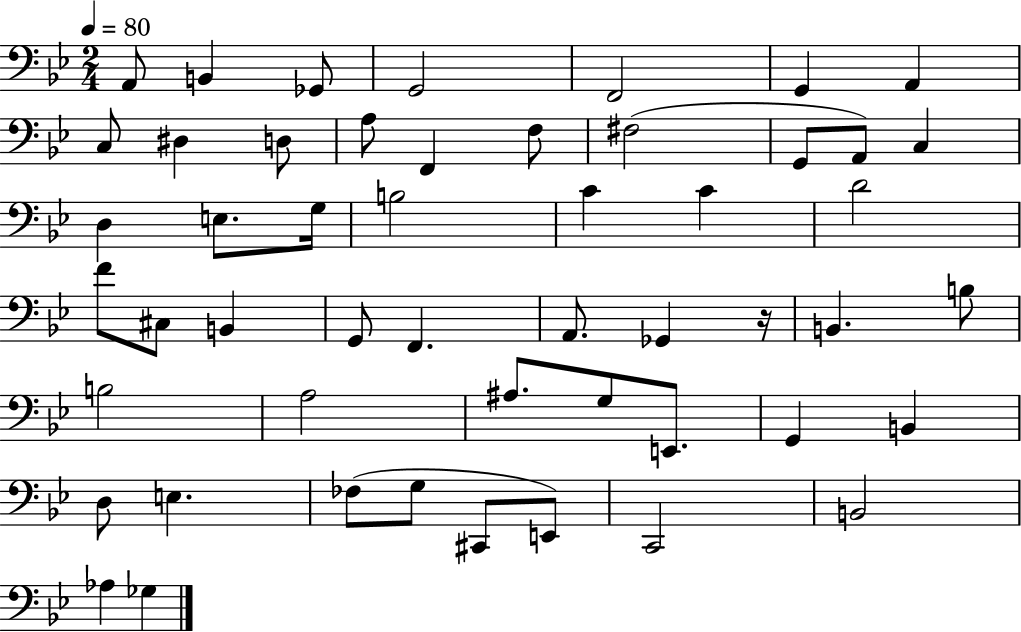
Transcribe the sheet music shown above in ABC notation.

X:1
T:
M:2/4
L:1/8
Q:1/4=80
K:Bb clef=bass
A,, =B,,2 _G,, | G,,4 | F,,4 | G,,2 A,,2 |
C, ^D,2 =D, | A, F,,2 F, | (^F,4 | G,, A,,) C,2 |
D,2 =E,3/2 G,/2 | =B,4 | C2 C2 | D4 |
F ^C, =B,,2 | G,, F,,3 | A,,3/2 _G,,2 z/2 | =B,,3 =B, |
=B,4 | A,4 | ^A,3/2 G, =E,,3/2 | G,,2 =B,,2 |
D, =E,3 | (_F, G, ^C,, =E,,) | C,,4 | =B,,4 |
_A,2 _G,2 |]